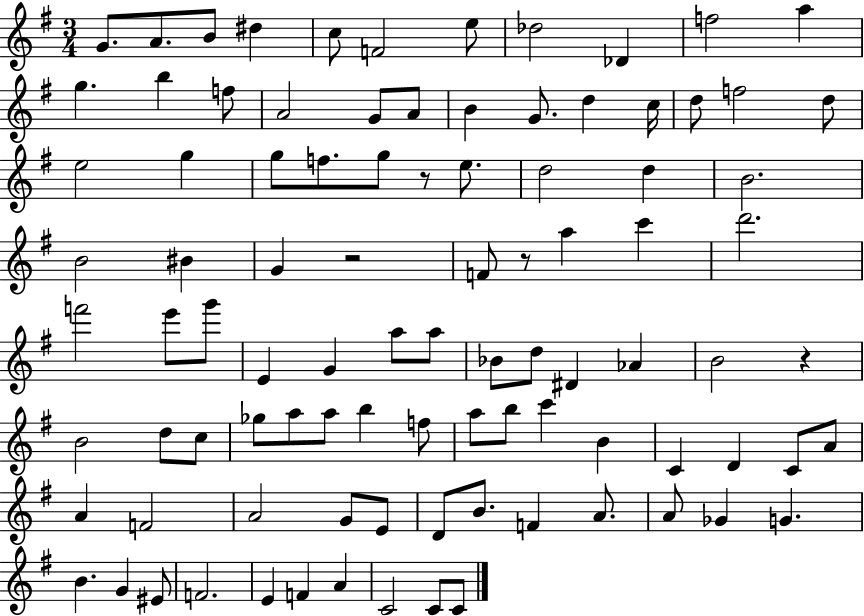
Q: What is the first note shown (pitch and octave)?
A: G4